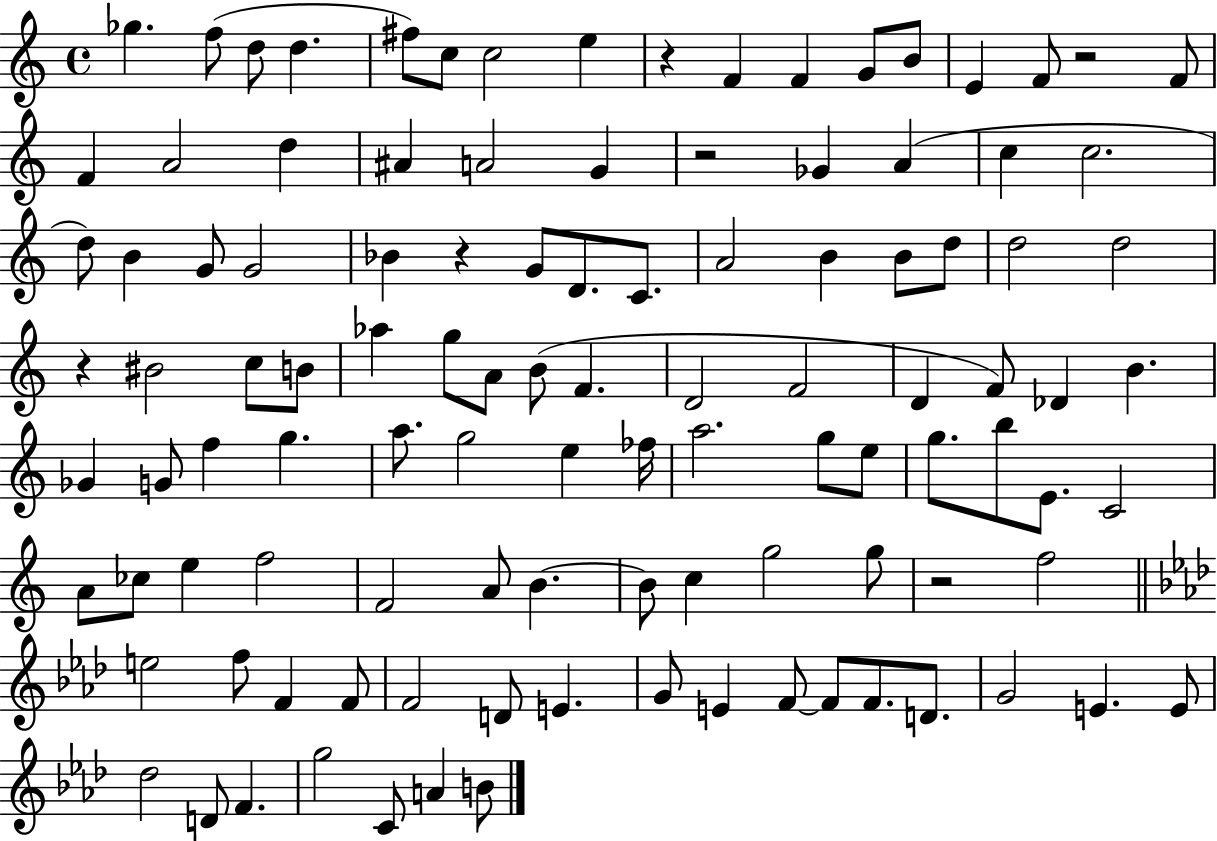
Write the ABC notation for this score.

X:1
T:
M:C
L:1/8
K:C
_g3 (f d d3 | ^f) c c4 e2 | z2 F2 F2 G B | E2 F z4 F |
F2 A4 d2 | ^A2 =A4 G2 | z4 _G2 (A2 | c2 c6 |
d) B2 G G4 | _B2 z2 G D3/2 C3/2 | A4 B2 B d | d4 d4 |
z2 ^B4 c =B | _a2 g =A (B F3 | D4 F4 | D2 F) _D2 B3 |
_G2 =G f2 =g3 | a3/2 g4 e2 _f/2 | a6 g e | g3/2 b E3/2 C4 |
A _c e2 f4 | F4 A B3- | B c2 g4 g | z4 f4 ||
K:Ab
=e4 f F2 F | F4 =D =E3 | G =E2 F- F F3/2 =D3/2 | G4 =E3 =E |
d4 =D F3 | g4 C =A2 =B |]